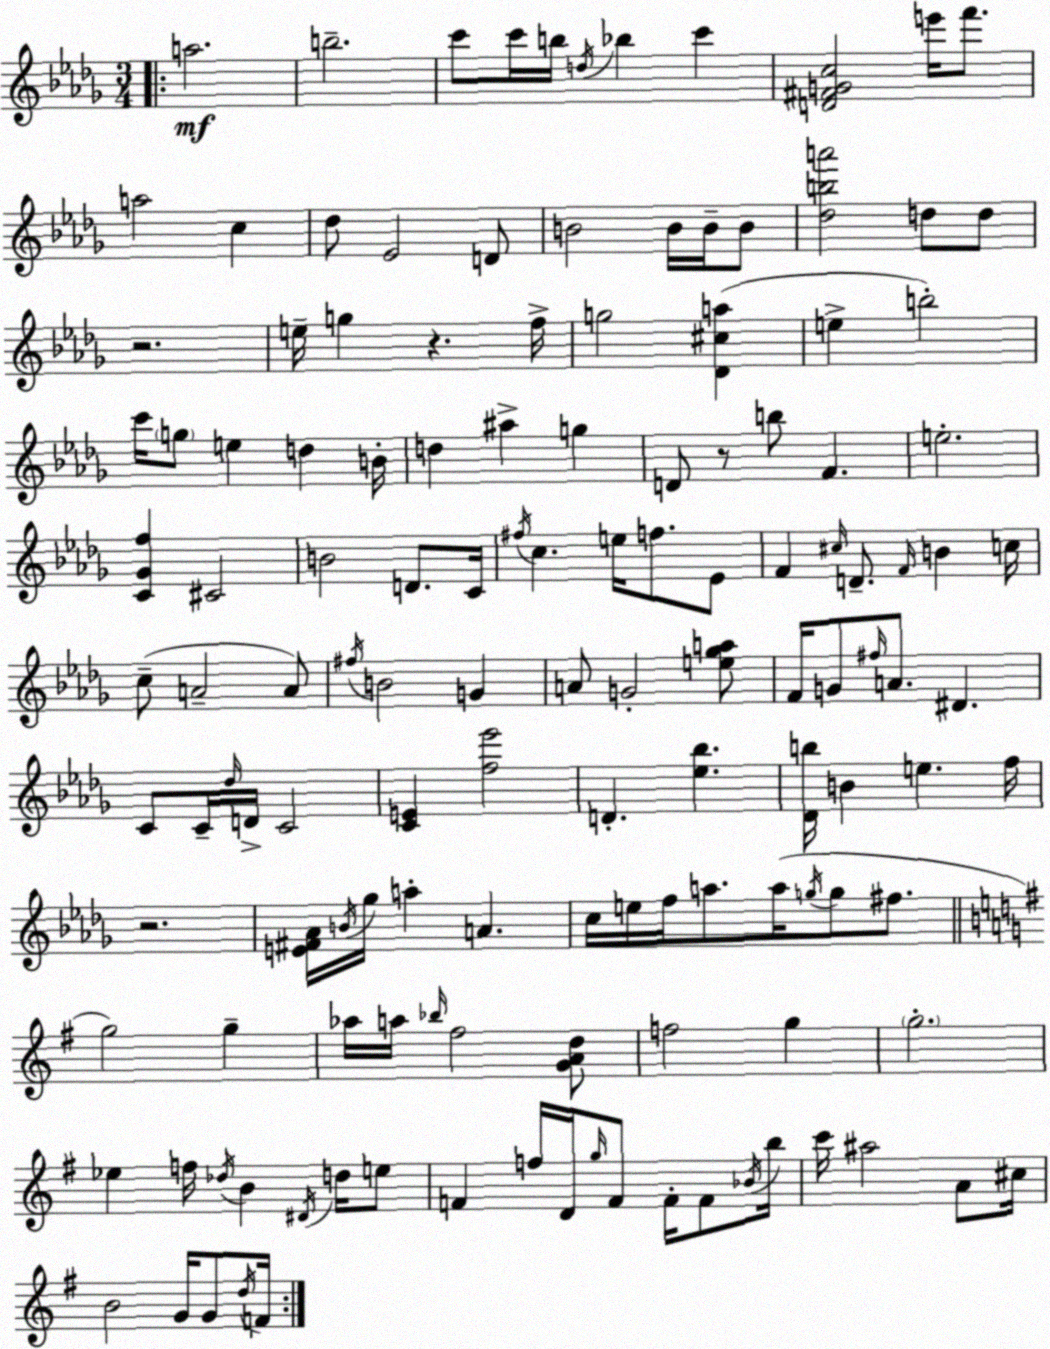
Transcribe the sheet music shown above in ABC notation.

X:1
T:
M:3/4
L:1/8
K:Bbm
|: !mf!=a6 | !tenuto!=b6 | c' c'/2 =b/2 {/=d/2} _b2 c'2 | [=D^F=Gc]4 =e'/2 =f'3/2 |
=a4 c2 | d E4 =D | =B4 =B/2 !tenuto!=B/2 =B | [d=b=a']4 =d =d |
z6 | !tenuto!=e/2 =g2 z3 !accent!f/2 | =g4 ([D^c=a]2 | !accent!=e2 .=b4) |
c'/2 =g =e2 =d2 .=B/2 | =d2 !accent!^a2 =g2 | =D z =b F3 | .=e6 |
[CGf]2 ^C4 | =B4 =D3/2 C/2 | {/^f/2} c3 =e/2 =f3/2 _E | F2 {^c/2} !tenuto!=D3/2 {F/2} =B2 =c/2 |
(!tenuto!c !tenuto!=A4 =A) | {/^f/2} =B4 =G2 | =A .=G4 [=e_g=a] | F/2 =G {^f/2} =A3/2 ^D3 |
C !tenuto!C/2 {d/2} !accent!=D/2 C4 | [C=E]2 [f_e']4 | .=D3 [eb]3 | [D=b]/2 =B2 =e3 f/2 |
z6 | [=E^FA]/2 {/=B/2} g/2 .=a2 =A3 | c/2 =e/2 f/2 =a3/2 (=a/2 {/=g/2} =g ^f3/2 ||
K:Em
g4) !tenuto!g2 | _a/2 =a/2 {_b/2} f4 [G=Ad] | =f4 g2 | .g6 |
_e2 =f/2 {/_d/2} B2 {/^D/2} =d/2 =e | =F2 =f/2 D/2 {g/2} =F .=F/2 =F {/_B/2} =b/2 | c'/2 ^a4 =A ^c/2 | B4 G/2 G {/d/2} =F/2 :|